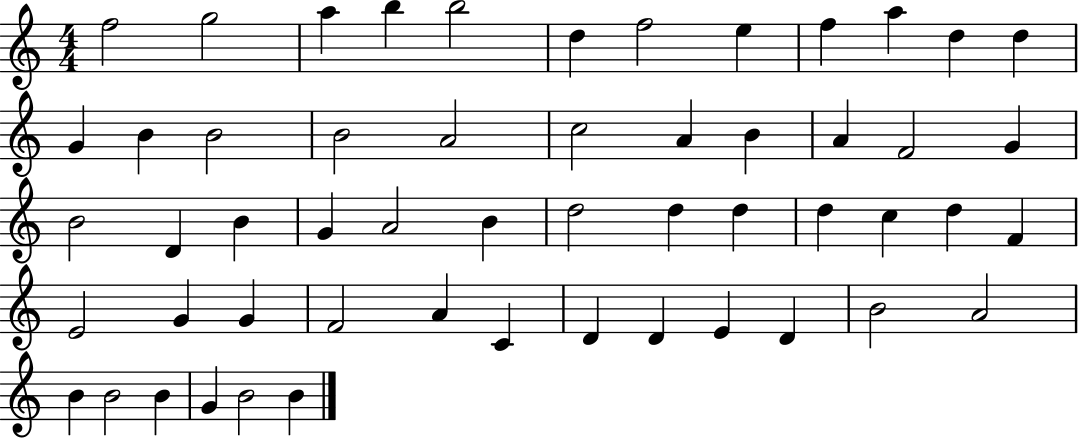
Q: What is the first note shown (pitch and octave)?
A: F5